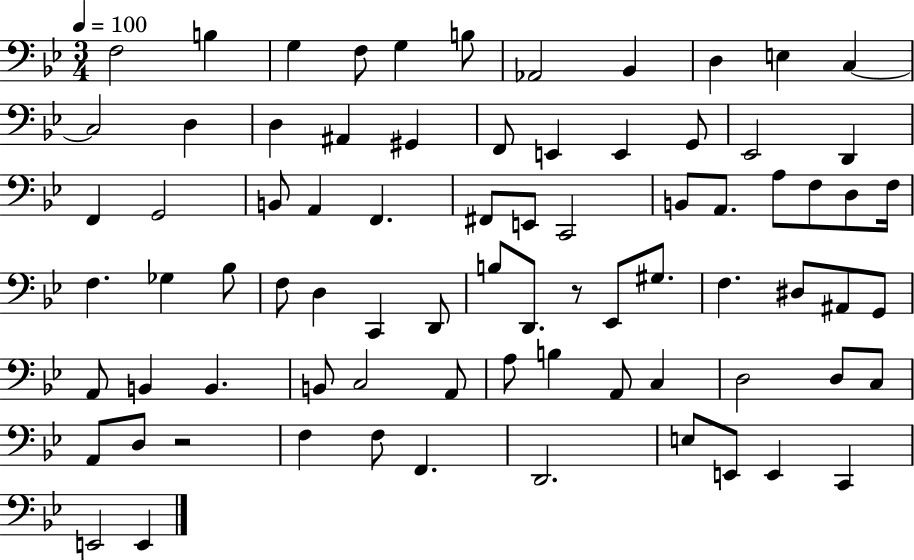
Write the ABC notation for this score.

X:1
T:
M:3/4
L:1/8
Q:1/4=100
K:Bb clef=bass
F,4 =B,2 | G,2 F, G,2 =B, | _A,,4 B,,2 | D,2 =E,2 C,2- |
C,4 D,2 | D,2 ^A,,2 ^G,,2 | F,, =E,,2 =E,,2 G,, | E,,4 D,,2 |
F,,2 G,,4 | =B,, A,,2 F,,3 | ^F,, =E,, C,,4 | =B,, A,,3/2 A, F, D, F,/2 |
F,3 _G,2 B, | F, D,2 C,,2 D,, | =B, D,,3/2 z E,, ^G,3/2 | F,3 ^D, ^A,, G,, |
A,, =B,,2 =B,,3 | =B,, C,4 A,, | A, =B,2 A,, C,2 | D,4 D, C, |
A,, D, z4 | F,2 F, F,,3 | D,,6 | =E, =E,, =E,,2 C,,2 |
=E,,4 =E,,2 |]